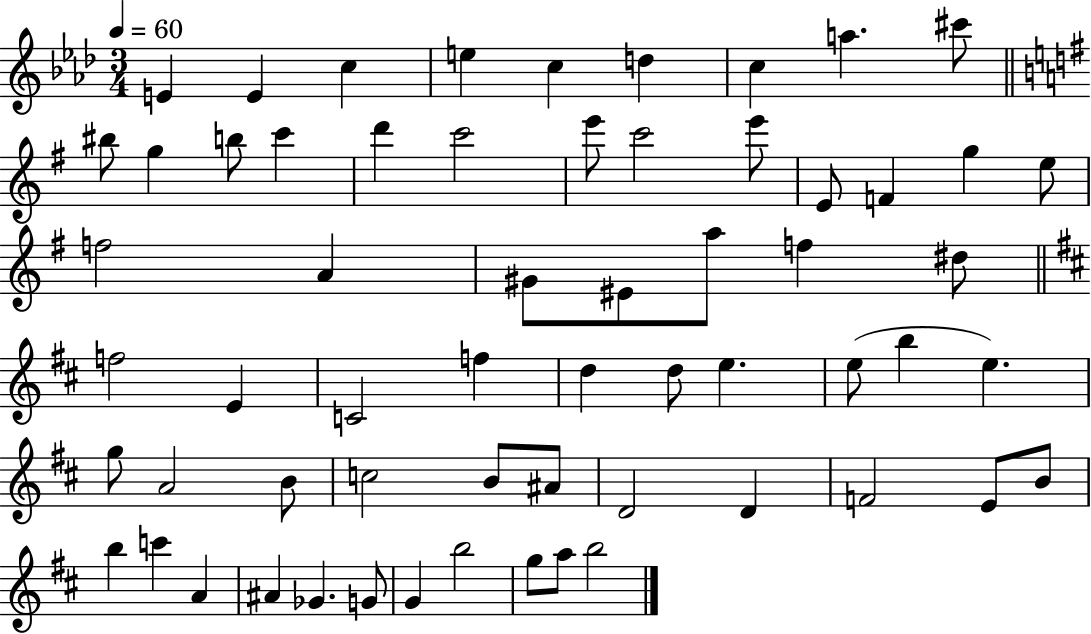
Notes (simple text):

E4/q E4/q C5/q E5/q C5/q D5/q C5/q A5/q. C#6/e B#5/e G5/q B5/e C6/q D6/q C6/h E6/e C6/h E6/e E4/e F4/q G5/q E5/e F5/h A4/q G#4/e E#4/e A5/e F5/q D#5/e F5/h E4/q C4/h F5/q D5/q D5/e E5/q. E5/e B5/q E5/q. G5/e A4/h B4/e C5/h B4/e A#4/e D4/h D4/q F4/h E4/e B4/e B5/q C6/q A4/q A#4/q Gb4/q. G4/e G4/q B5/h G5/e A5/e B5/h